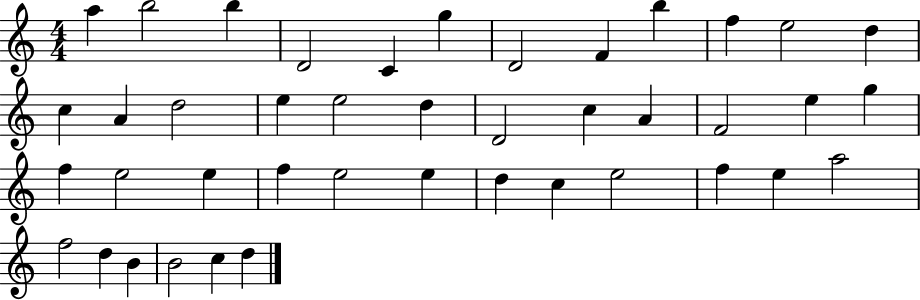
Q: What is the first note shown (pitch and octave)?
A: A5